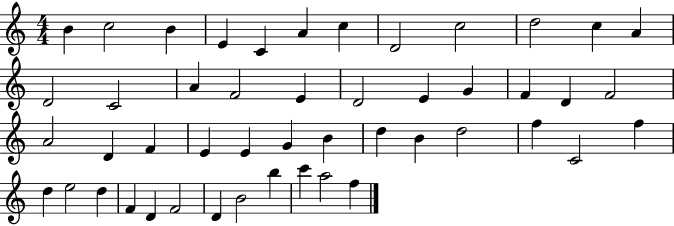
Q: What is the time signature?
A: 4/4